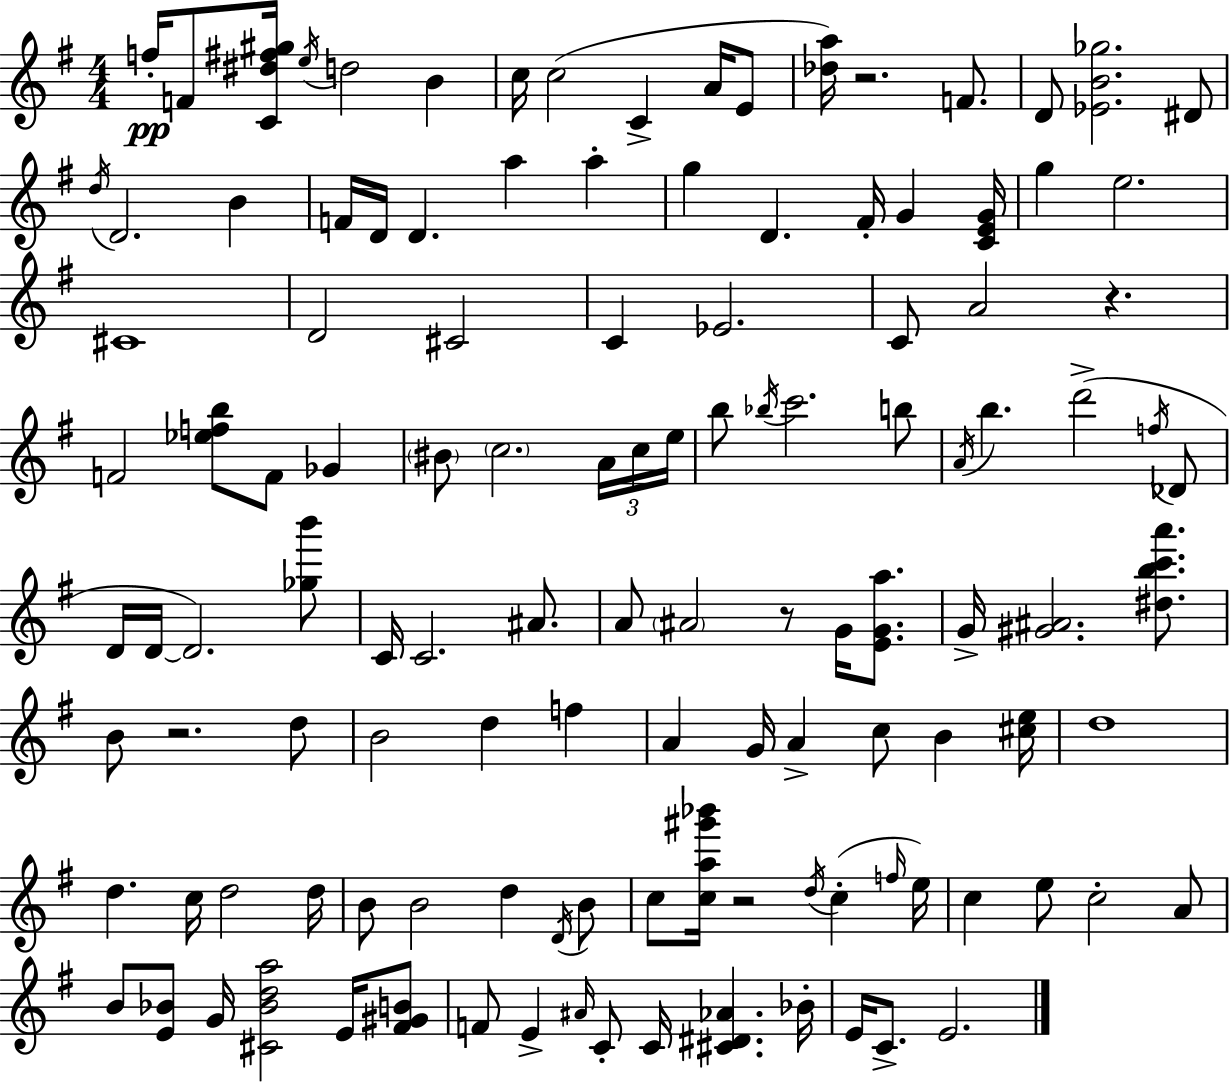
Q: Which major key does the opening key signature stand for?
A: G major